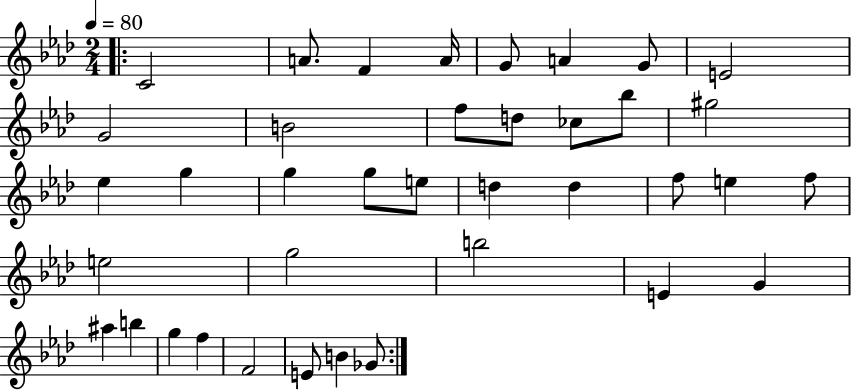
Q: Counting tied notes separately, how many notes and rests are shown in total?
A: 38